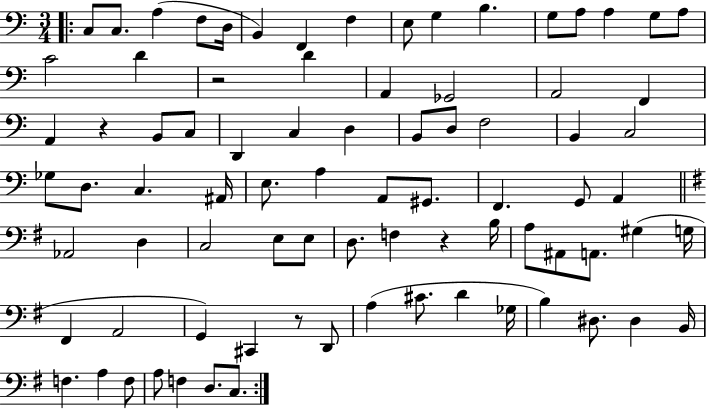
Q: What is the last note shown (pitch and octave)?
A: C3